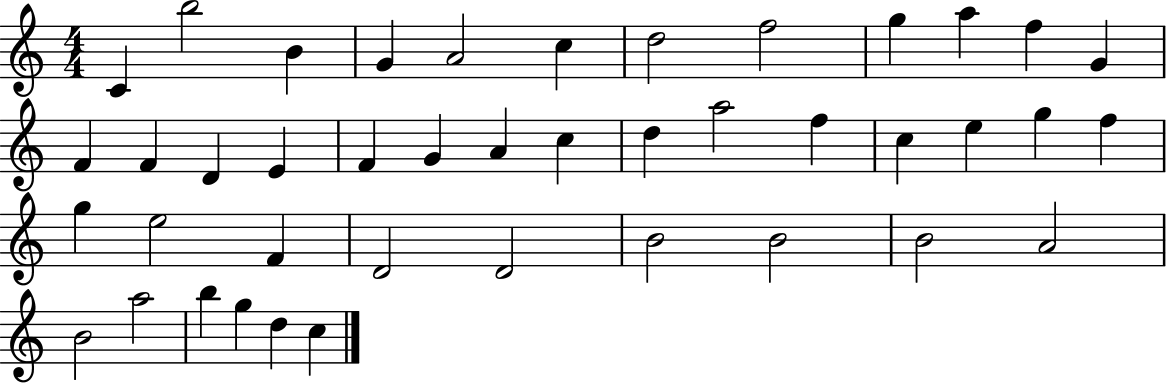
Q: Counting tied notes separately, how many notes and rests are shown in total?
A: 42